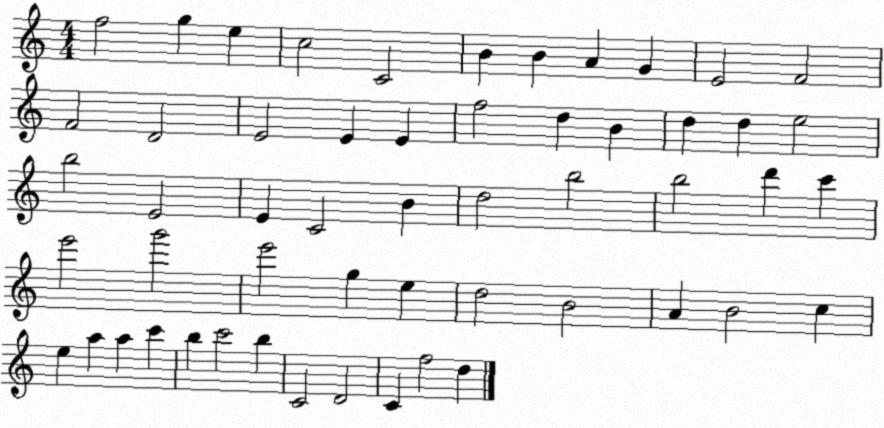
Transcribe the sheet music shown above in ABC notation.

X:1
T:
M:4/4
L:1/8
K:C
f4 g2 e2 | c4 C4 | B2 B2 A2 G2 | E4 F4 |
F4 D4 | E4 E2 E2 | f4 d2 B2 | d2 d2 e4 |
b4 E4 | E2 C4 B2 | d4 b4 | b4 d'2 c'2 |
e'4 g'4 | e'4 g2 e2 | d4 B4 | A2 B4 c2 |
e2 a2 a2 c'2 | b2 c'4 b2 | C4 D4 | C2 f4 d2 |]